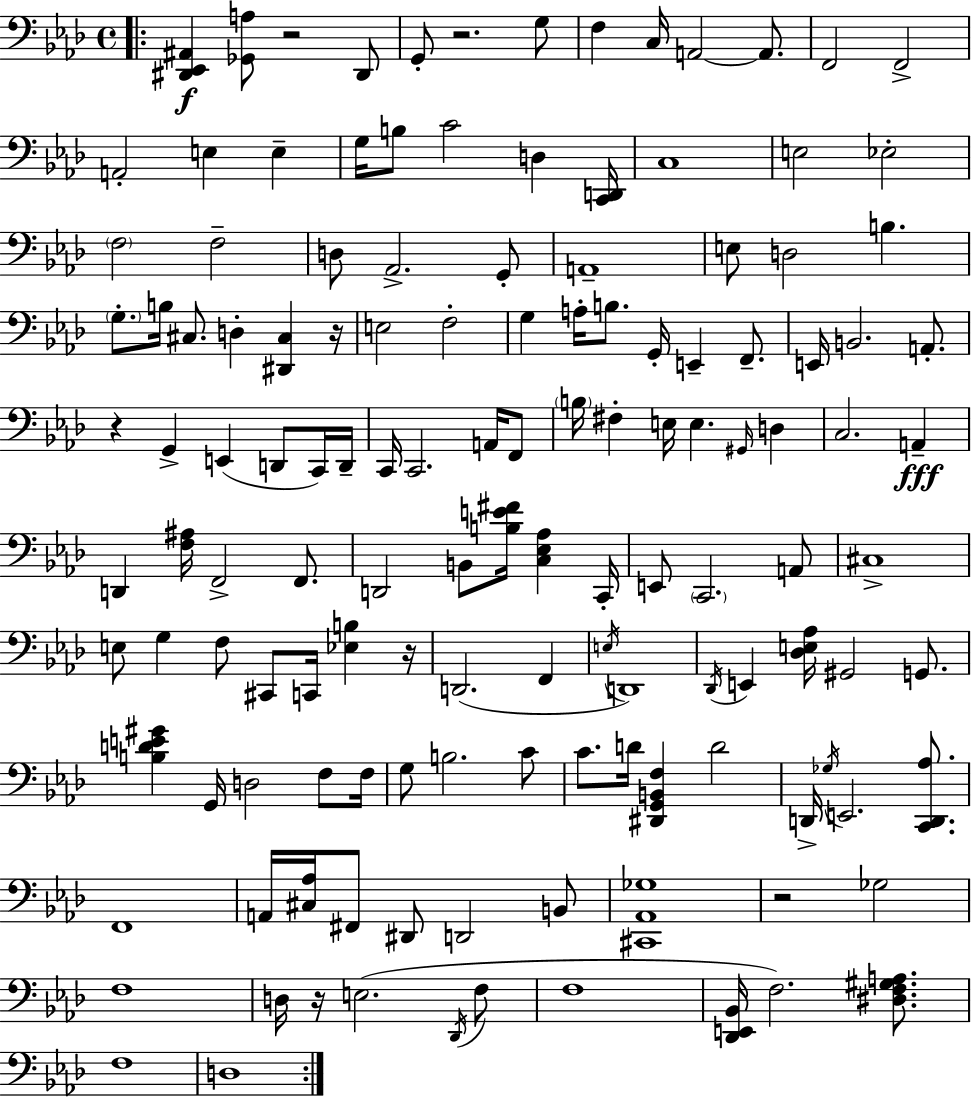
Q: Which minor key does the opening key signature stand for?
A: F minor